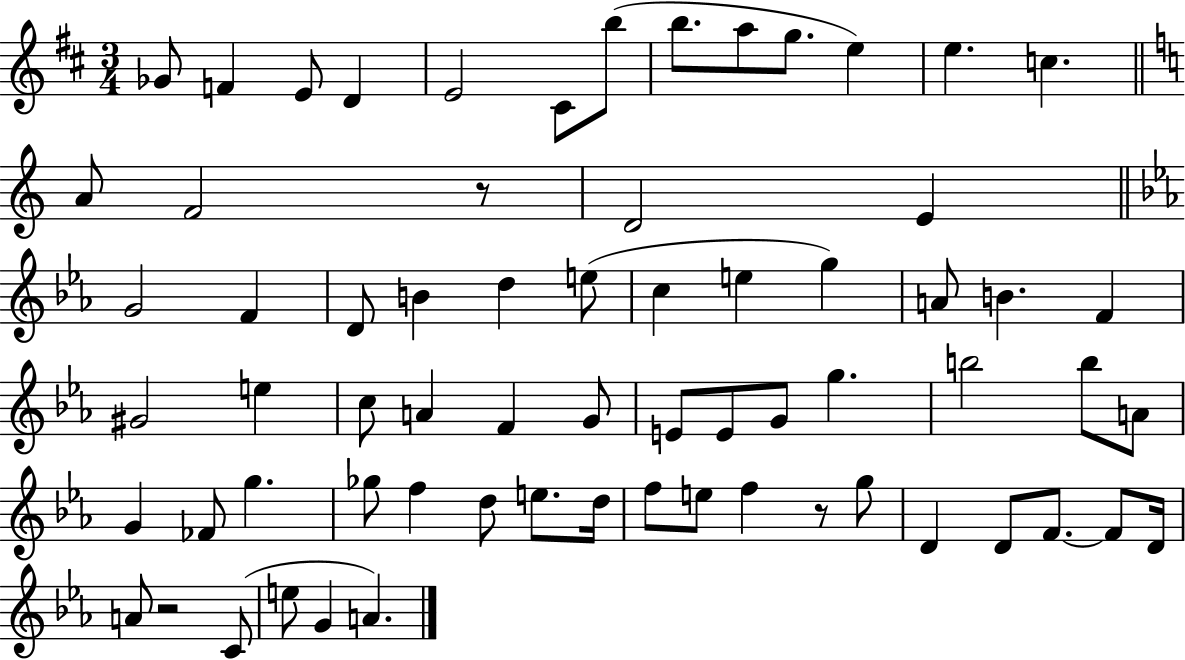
{
  \clef treble
  \numericTimeSignature
  \time 3/4
  \key d \major
  ges'8 f'4 e'8 d'4 | e'2 cis'8 b''8( | b''8. a''8 g''8. e''4) | e''4. c''4. | \break \bar "||" \break \key a \minor a'8 f'2 r8 | d'2 e'4 | \bar "||" \break \key ees \major g'2 f'4 | d'8 b'4 d''4 e''8( | c''4 e''4 g''4) | a'8 b'4. f'4 | \break gis'2 e''4 | c''8 a'4 f'4 g'8 | e'8 e'8 g'8 g''4. | b''2 b''8 a'8 | \break g'4 fes'8 g''4. | ges''8 f''4 d''8 e''8. d''16 | f''8 e''8 f''4 r8 g''8 | d'4 d'8 f'8.~ f'8 d'16 | \break a'8 r2 c'8( | e''8 g'4 a'4.) | \bar "|."
}